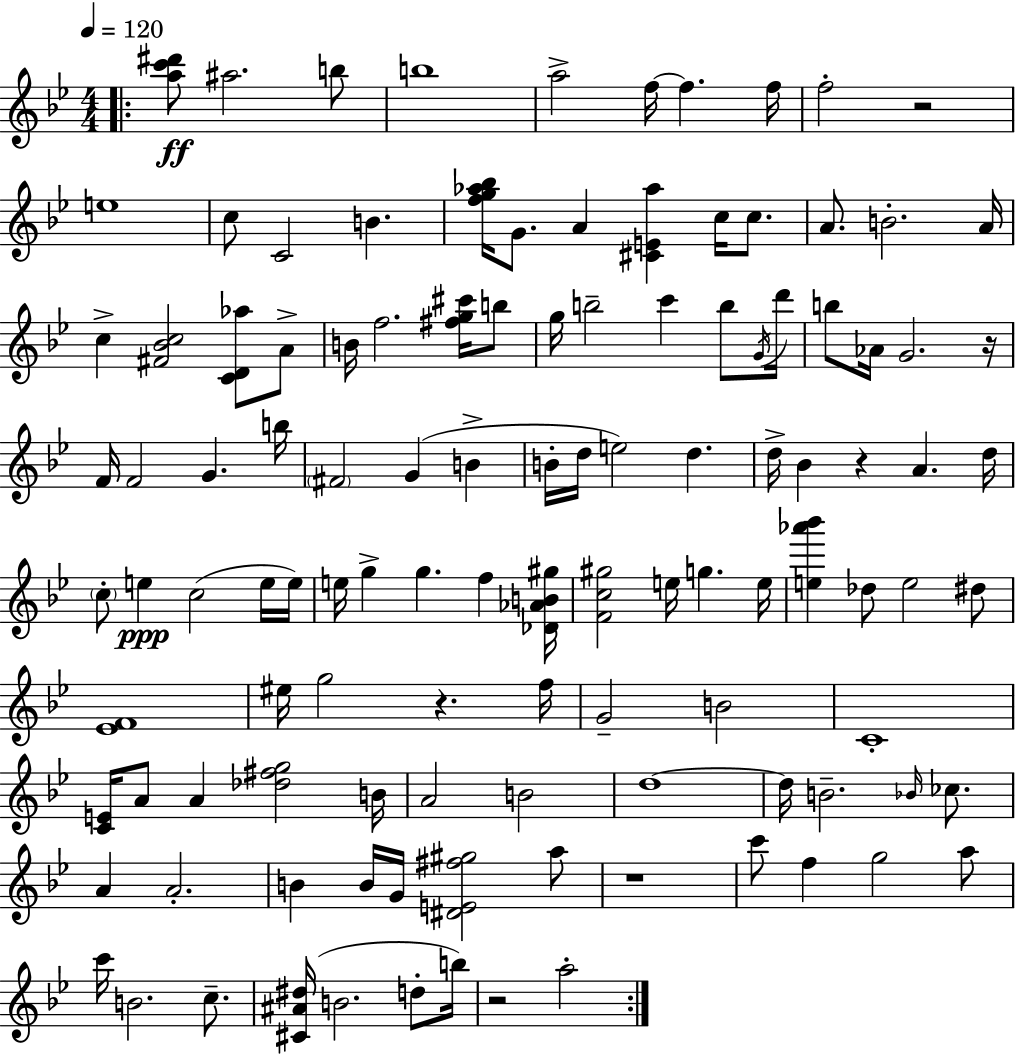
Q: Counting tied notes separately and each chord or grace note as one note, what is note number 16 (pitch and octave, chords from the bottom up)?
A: A4